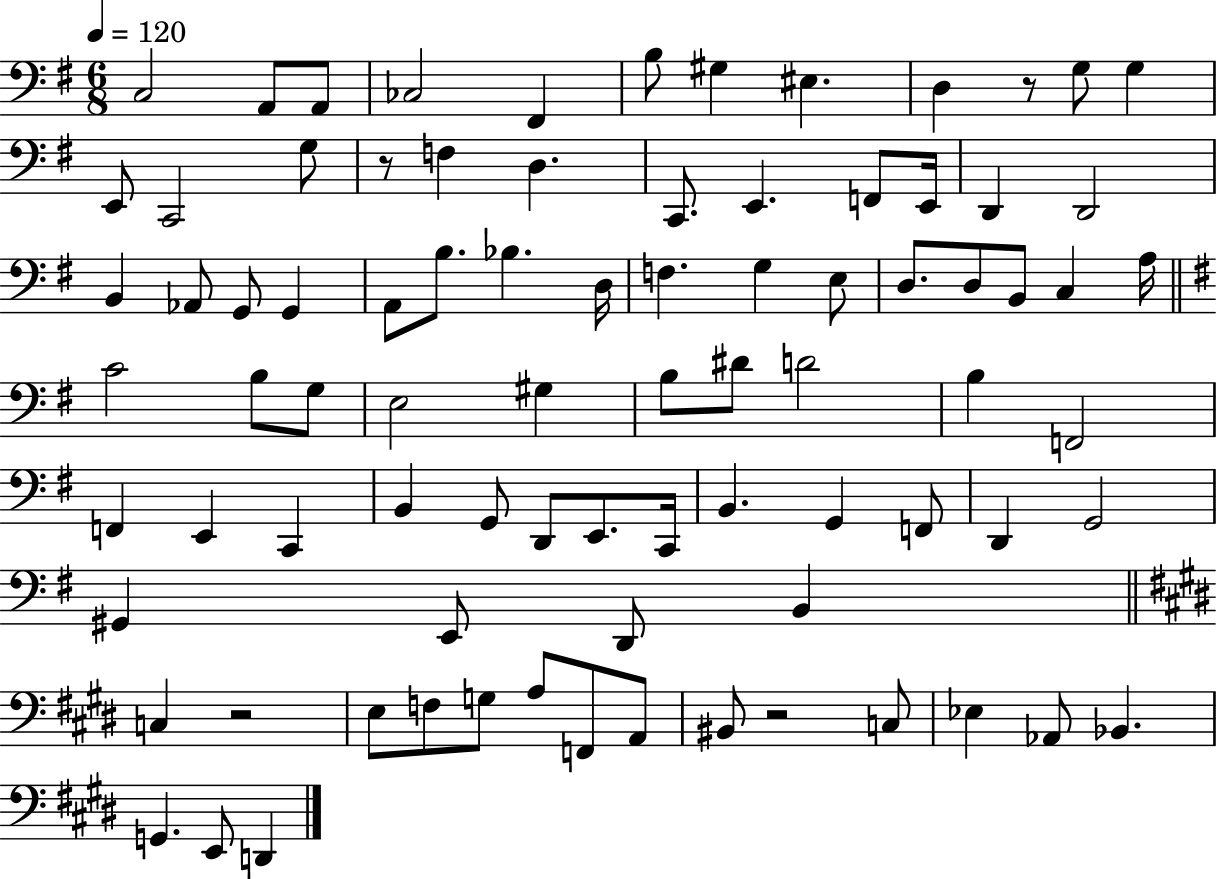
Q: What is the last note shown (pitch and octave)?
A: D2